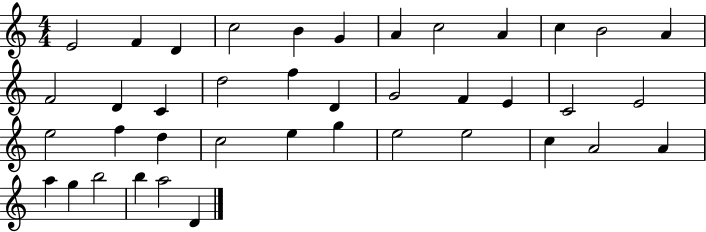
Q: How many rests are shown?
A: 0